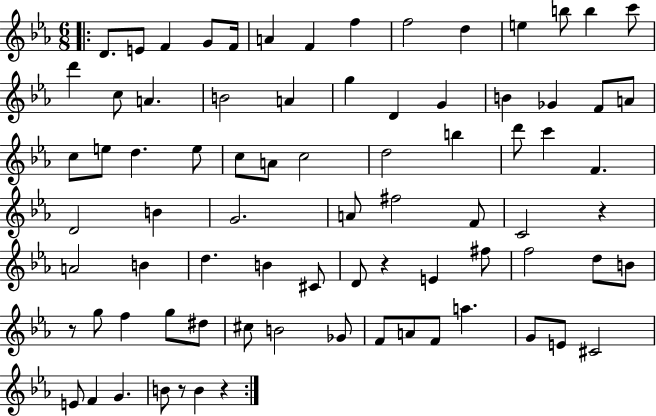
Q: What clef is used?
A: treble